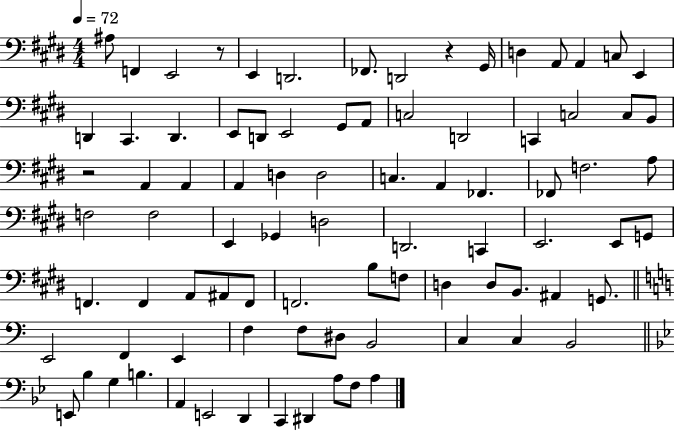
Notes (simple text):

A#3/e F2/q E2/h R/e E2/q D2/h. Fb2/e. D2/h R/q G#2/s D3/q A2/e A2/q C3/e E2/q D2/q C#2/q. D2/q. E2/e D2/e E2/h G#2/e A2/e C3/h D2/h C2/q C3/h C3/e B2/e R/h A2/q A2/q A2/q D3/q D3/h C3/q. A2/q Fb2/q. Fb2/e F3/h. A3/e F3/h F3/h E2/q Gb2/q D3/h D2/h. C2/q E2/h. E2/e G2/e F2/q. F2/q A2/e A#2/e F2/e F2/h. B3/e F3/e D3/q D3/e B2/e. A#2/q G2/e. E2/h F2/q E2/q F3/q F3/e D#3/e B2/h C3/q C3/q B2/h E2/e Bb3/q G3/q B3/q. A2/q E2/h D2/q C2/q D#2/q A3/e F3/e A3/q